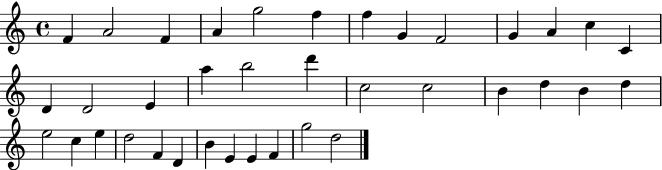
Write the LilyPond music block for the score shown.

{
  \clef treble
  \time 4/4
  \defaultTimeSignature
  \key c \major
  f'4 a'2 f'4 | a'4 g''2 f''4 | f''4 g'4 f'2 | g'4 a'4 c''4 c'4 | \break d'4 d'2 e'4 | a''4 b''2 d'''4 | c''2 c''2 | b'4 d''4 b'4 d''4 | \break e''2 c''4 e''4 | d''2 f'4 d'4 | b'4 e'4 e'4 f'4 | g''2 d''2 | \break \bar "|."
}